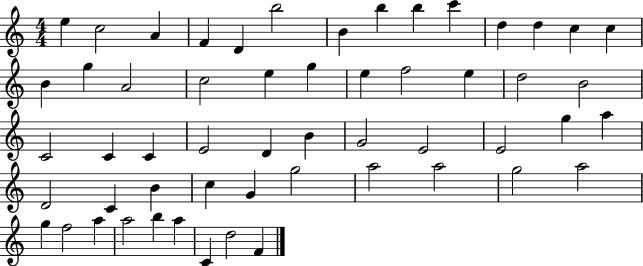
X:1
T:
M:4/4
L:1/8
K:C
e2 c4 A2 | F2 D2 b4 | B2 b2 b2 c'2 | d2 d2 c2 c2 |
B2 g2 A4 | c4 e2 g2 | e2 f4 e2 | d4 B4 |
C4 C2 C2 | E4 D2 B2 | G4 E4 | E4 g2 a2 |
D4 C2 B2 | c2 G2 g4 | a4 a4 | g4 a4 |
g2 f4 a2 | a4 b2 a2 | C2 d4 F2 |]